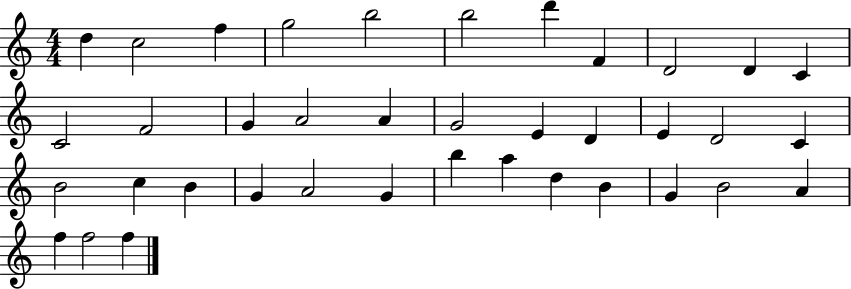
D5/q C5/h F5/q G5/h B5/h B5/h D6/q F4/q D4/h D4/q C4/q C4/h F4/h G4/q A4/h A4/q G4/h E4/q D4/q E4/q D4/h C4/q B4/h C5/q B4/q G4/q A4/h G4/q B5/q A5/q D5/q B4/q G4/q B4/h A4/q F5/q F5/h F5/q